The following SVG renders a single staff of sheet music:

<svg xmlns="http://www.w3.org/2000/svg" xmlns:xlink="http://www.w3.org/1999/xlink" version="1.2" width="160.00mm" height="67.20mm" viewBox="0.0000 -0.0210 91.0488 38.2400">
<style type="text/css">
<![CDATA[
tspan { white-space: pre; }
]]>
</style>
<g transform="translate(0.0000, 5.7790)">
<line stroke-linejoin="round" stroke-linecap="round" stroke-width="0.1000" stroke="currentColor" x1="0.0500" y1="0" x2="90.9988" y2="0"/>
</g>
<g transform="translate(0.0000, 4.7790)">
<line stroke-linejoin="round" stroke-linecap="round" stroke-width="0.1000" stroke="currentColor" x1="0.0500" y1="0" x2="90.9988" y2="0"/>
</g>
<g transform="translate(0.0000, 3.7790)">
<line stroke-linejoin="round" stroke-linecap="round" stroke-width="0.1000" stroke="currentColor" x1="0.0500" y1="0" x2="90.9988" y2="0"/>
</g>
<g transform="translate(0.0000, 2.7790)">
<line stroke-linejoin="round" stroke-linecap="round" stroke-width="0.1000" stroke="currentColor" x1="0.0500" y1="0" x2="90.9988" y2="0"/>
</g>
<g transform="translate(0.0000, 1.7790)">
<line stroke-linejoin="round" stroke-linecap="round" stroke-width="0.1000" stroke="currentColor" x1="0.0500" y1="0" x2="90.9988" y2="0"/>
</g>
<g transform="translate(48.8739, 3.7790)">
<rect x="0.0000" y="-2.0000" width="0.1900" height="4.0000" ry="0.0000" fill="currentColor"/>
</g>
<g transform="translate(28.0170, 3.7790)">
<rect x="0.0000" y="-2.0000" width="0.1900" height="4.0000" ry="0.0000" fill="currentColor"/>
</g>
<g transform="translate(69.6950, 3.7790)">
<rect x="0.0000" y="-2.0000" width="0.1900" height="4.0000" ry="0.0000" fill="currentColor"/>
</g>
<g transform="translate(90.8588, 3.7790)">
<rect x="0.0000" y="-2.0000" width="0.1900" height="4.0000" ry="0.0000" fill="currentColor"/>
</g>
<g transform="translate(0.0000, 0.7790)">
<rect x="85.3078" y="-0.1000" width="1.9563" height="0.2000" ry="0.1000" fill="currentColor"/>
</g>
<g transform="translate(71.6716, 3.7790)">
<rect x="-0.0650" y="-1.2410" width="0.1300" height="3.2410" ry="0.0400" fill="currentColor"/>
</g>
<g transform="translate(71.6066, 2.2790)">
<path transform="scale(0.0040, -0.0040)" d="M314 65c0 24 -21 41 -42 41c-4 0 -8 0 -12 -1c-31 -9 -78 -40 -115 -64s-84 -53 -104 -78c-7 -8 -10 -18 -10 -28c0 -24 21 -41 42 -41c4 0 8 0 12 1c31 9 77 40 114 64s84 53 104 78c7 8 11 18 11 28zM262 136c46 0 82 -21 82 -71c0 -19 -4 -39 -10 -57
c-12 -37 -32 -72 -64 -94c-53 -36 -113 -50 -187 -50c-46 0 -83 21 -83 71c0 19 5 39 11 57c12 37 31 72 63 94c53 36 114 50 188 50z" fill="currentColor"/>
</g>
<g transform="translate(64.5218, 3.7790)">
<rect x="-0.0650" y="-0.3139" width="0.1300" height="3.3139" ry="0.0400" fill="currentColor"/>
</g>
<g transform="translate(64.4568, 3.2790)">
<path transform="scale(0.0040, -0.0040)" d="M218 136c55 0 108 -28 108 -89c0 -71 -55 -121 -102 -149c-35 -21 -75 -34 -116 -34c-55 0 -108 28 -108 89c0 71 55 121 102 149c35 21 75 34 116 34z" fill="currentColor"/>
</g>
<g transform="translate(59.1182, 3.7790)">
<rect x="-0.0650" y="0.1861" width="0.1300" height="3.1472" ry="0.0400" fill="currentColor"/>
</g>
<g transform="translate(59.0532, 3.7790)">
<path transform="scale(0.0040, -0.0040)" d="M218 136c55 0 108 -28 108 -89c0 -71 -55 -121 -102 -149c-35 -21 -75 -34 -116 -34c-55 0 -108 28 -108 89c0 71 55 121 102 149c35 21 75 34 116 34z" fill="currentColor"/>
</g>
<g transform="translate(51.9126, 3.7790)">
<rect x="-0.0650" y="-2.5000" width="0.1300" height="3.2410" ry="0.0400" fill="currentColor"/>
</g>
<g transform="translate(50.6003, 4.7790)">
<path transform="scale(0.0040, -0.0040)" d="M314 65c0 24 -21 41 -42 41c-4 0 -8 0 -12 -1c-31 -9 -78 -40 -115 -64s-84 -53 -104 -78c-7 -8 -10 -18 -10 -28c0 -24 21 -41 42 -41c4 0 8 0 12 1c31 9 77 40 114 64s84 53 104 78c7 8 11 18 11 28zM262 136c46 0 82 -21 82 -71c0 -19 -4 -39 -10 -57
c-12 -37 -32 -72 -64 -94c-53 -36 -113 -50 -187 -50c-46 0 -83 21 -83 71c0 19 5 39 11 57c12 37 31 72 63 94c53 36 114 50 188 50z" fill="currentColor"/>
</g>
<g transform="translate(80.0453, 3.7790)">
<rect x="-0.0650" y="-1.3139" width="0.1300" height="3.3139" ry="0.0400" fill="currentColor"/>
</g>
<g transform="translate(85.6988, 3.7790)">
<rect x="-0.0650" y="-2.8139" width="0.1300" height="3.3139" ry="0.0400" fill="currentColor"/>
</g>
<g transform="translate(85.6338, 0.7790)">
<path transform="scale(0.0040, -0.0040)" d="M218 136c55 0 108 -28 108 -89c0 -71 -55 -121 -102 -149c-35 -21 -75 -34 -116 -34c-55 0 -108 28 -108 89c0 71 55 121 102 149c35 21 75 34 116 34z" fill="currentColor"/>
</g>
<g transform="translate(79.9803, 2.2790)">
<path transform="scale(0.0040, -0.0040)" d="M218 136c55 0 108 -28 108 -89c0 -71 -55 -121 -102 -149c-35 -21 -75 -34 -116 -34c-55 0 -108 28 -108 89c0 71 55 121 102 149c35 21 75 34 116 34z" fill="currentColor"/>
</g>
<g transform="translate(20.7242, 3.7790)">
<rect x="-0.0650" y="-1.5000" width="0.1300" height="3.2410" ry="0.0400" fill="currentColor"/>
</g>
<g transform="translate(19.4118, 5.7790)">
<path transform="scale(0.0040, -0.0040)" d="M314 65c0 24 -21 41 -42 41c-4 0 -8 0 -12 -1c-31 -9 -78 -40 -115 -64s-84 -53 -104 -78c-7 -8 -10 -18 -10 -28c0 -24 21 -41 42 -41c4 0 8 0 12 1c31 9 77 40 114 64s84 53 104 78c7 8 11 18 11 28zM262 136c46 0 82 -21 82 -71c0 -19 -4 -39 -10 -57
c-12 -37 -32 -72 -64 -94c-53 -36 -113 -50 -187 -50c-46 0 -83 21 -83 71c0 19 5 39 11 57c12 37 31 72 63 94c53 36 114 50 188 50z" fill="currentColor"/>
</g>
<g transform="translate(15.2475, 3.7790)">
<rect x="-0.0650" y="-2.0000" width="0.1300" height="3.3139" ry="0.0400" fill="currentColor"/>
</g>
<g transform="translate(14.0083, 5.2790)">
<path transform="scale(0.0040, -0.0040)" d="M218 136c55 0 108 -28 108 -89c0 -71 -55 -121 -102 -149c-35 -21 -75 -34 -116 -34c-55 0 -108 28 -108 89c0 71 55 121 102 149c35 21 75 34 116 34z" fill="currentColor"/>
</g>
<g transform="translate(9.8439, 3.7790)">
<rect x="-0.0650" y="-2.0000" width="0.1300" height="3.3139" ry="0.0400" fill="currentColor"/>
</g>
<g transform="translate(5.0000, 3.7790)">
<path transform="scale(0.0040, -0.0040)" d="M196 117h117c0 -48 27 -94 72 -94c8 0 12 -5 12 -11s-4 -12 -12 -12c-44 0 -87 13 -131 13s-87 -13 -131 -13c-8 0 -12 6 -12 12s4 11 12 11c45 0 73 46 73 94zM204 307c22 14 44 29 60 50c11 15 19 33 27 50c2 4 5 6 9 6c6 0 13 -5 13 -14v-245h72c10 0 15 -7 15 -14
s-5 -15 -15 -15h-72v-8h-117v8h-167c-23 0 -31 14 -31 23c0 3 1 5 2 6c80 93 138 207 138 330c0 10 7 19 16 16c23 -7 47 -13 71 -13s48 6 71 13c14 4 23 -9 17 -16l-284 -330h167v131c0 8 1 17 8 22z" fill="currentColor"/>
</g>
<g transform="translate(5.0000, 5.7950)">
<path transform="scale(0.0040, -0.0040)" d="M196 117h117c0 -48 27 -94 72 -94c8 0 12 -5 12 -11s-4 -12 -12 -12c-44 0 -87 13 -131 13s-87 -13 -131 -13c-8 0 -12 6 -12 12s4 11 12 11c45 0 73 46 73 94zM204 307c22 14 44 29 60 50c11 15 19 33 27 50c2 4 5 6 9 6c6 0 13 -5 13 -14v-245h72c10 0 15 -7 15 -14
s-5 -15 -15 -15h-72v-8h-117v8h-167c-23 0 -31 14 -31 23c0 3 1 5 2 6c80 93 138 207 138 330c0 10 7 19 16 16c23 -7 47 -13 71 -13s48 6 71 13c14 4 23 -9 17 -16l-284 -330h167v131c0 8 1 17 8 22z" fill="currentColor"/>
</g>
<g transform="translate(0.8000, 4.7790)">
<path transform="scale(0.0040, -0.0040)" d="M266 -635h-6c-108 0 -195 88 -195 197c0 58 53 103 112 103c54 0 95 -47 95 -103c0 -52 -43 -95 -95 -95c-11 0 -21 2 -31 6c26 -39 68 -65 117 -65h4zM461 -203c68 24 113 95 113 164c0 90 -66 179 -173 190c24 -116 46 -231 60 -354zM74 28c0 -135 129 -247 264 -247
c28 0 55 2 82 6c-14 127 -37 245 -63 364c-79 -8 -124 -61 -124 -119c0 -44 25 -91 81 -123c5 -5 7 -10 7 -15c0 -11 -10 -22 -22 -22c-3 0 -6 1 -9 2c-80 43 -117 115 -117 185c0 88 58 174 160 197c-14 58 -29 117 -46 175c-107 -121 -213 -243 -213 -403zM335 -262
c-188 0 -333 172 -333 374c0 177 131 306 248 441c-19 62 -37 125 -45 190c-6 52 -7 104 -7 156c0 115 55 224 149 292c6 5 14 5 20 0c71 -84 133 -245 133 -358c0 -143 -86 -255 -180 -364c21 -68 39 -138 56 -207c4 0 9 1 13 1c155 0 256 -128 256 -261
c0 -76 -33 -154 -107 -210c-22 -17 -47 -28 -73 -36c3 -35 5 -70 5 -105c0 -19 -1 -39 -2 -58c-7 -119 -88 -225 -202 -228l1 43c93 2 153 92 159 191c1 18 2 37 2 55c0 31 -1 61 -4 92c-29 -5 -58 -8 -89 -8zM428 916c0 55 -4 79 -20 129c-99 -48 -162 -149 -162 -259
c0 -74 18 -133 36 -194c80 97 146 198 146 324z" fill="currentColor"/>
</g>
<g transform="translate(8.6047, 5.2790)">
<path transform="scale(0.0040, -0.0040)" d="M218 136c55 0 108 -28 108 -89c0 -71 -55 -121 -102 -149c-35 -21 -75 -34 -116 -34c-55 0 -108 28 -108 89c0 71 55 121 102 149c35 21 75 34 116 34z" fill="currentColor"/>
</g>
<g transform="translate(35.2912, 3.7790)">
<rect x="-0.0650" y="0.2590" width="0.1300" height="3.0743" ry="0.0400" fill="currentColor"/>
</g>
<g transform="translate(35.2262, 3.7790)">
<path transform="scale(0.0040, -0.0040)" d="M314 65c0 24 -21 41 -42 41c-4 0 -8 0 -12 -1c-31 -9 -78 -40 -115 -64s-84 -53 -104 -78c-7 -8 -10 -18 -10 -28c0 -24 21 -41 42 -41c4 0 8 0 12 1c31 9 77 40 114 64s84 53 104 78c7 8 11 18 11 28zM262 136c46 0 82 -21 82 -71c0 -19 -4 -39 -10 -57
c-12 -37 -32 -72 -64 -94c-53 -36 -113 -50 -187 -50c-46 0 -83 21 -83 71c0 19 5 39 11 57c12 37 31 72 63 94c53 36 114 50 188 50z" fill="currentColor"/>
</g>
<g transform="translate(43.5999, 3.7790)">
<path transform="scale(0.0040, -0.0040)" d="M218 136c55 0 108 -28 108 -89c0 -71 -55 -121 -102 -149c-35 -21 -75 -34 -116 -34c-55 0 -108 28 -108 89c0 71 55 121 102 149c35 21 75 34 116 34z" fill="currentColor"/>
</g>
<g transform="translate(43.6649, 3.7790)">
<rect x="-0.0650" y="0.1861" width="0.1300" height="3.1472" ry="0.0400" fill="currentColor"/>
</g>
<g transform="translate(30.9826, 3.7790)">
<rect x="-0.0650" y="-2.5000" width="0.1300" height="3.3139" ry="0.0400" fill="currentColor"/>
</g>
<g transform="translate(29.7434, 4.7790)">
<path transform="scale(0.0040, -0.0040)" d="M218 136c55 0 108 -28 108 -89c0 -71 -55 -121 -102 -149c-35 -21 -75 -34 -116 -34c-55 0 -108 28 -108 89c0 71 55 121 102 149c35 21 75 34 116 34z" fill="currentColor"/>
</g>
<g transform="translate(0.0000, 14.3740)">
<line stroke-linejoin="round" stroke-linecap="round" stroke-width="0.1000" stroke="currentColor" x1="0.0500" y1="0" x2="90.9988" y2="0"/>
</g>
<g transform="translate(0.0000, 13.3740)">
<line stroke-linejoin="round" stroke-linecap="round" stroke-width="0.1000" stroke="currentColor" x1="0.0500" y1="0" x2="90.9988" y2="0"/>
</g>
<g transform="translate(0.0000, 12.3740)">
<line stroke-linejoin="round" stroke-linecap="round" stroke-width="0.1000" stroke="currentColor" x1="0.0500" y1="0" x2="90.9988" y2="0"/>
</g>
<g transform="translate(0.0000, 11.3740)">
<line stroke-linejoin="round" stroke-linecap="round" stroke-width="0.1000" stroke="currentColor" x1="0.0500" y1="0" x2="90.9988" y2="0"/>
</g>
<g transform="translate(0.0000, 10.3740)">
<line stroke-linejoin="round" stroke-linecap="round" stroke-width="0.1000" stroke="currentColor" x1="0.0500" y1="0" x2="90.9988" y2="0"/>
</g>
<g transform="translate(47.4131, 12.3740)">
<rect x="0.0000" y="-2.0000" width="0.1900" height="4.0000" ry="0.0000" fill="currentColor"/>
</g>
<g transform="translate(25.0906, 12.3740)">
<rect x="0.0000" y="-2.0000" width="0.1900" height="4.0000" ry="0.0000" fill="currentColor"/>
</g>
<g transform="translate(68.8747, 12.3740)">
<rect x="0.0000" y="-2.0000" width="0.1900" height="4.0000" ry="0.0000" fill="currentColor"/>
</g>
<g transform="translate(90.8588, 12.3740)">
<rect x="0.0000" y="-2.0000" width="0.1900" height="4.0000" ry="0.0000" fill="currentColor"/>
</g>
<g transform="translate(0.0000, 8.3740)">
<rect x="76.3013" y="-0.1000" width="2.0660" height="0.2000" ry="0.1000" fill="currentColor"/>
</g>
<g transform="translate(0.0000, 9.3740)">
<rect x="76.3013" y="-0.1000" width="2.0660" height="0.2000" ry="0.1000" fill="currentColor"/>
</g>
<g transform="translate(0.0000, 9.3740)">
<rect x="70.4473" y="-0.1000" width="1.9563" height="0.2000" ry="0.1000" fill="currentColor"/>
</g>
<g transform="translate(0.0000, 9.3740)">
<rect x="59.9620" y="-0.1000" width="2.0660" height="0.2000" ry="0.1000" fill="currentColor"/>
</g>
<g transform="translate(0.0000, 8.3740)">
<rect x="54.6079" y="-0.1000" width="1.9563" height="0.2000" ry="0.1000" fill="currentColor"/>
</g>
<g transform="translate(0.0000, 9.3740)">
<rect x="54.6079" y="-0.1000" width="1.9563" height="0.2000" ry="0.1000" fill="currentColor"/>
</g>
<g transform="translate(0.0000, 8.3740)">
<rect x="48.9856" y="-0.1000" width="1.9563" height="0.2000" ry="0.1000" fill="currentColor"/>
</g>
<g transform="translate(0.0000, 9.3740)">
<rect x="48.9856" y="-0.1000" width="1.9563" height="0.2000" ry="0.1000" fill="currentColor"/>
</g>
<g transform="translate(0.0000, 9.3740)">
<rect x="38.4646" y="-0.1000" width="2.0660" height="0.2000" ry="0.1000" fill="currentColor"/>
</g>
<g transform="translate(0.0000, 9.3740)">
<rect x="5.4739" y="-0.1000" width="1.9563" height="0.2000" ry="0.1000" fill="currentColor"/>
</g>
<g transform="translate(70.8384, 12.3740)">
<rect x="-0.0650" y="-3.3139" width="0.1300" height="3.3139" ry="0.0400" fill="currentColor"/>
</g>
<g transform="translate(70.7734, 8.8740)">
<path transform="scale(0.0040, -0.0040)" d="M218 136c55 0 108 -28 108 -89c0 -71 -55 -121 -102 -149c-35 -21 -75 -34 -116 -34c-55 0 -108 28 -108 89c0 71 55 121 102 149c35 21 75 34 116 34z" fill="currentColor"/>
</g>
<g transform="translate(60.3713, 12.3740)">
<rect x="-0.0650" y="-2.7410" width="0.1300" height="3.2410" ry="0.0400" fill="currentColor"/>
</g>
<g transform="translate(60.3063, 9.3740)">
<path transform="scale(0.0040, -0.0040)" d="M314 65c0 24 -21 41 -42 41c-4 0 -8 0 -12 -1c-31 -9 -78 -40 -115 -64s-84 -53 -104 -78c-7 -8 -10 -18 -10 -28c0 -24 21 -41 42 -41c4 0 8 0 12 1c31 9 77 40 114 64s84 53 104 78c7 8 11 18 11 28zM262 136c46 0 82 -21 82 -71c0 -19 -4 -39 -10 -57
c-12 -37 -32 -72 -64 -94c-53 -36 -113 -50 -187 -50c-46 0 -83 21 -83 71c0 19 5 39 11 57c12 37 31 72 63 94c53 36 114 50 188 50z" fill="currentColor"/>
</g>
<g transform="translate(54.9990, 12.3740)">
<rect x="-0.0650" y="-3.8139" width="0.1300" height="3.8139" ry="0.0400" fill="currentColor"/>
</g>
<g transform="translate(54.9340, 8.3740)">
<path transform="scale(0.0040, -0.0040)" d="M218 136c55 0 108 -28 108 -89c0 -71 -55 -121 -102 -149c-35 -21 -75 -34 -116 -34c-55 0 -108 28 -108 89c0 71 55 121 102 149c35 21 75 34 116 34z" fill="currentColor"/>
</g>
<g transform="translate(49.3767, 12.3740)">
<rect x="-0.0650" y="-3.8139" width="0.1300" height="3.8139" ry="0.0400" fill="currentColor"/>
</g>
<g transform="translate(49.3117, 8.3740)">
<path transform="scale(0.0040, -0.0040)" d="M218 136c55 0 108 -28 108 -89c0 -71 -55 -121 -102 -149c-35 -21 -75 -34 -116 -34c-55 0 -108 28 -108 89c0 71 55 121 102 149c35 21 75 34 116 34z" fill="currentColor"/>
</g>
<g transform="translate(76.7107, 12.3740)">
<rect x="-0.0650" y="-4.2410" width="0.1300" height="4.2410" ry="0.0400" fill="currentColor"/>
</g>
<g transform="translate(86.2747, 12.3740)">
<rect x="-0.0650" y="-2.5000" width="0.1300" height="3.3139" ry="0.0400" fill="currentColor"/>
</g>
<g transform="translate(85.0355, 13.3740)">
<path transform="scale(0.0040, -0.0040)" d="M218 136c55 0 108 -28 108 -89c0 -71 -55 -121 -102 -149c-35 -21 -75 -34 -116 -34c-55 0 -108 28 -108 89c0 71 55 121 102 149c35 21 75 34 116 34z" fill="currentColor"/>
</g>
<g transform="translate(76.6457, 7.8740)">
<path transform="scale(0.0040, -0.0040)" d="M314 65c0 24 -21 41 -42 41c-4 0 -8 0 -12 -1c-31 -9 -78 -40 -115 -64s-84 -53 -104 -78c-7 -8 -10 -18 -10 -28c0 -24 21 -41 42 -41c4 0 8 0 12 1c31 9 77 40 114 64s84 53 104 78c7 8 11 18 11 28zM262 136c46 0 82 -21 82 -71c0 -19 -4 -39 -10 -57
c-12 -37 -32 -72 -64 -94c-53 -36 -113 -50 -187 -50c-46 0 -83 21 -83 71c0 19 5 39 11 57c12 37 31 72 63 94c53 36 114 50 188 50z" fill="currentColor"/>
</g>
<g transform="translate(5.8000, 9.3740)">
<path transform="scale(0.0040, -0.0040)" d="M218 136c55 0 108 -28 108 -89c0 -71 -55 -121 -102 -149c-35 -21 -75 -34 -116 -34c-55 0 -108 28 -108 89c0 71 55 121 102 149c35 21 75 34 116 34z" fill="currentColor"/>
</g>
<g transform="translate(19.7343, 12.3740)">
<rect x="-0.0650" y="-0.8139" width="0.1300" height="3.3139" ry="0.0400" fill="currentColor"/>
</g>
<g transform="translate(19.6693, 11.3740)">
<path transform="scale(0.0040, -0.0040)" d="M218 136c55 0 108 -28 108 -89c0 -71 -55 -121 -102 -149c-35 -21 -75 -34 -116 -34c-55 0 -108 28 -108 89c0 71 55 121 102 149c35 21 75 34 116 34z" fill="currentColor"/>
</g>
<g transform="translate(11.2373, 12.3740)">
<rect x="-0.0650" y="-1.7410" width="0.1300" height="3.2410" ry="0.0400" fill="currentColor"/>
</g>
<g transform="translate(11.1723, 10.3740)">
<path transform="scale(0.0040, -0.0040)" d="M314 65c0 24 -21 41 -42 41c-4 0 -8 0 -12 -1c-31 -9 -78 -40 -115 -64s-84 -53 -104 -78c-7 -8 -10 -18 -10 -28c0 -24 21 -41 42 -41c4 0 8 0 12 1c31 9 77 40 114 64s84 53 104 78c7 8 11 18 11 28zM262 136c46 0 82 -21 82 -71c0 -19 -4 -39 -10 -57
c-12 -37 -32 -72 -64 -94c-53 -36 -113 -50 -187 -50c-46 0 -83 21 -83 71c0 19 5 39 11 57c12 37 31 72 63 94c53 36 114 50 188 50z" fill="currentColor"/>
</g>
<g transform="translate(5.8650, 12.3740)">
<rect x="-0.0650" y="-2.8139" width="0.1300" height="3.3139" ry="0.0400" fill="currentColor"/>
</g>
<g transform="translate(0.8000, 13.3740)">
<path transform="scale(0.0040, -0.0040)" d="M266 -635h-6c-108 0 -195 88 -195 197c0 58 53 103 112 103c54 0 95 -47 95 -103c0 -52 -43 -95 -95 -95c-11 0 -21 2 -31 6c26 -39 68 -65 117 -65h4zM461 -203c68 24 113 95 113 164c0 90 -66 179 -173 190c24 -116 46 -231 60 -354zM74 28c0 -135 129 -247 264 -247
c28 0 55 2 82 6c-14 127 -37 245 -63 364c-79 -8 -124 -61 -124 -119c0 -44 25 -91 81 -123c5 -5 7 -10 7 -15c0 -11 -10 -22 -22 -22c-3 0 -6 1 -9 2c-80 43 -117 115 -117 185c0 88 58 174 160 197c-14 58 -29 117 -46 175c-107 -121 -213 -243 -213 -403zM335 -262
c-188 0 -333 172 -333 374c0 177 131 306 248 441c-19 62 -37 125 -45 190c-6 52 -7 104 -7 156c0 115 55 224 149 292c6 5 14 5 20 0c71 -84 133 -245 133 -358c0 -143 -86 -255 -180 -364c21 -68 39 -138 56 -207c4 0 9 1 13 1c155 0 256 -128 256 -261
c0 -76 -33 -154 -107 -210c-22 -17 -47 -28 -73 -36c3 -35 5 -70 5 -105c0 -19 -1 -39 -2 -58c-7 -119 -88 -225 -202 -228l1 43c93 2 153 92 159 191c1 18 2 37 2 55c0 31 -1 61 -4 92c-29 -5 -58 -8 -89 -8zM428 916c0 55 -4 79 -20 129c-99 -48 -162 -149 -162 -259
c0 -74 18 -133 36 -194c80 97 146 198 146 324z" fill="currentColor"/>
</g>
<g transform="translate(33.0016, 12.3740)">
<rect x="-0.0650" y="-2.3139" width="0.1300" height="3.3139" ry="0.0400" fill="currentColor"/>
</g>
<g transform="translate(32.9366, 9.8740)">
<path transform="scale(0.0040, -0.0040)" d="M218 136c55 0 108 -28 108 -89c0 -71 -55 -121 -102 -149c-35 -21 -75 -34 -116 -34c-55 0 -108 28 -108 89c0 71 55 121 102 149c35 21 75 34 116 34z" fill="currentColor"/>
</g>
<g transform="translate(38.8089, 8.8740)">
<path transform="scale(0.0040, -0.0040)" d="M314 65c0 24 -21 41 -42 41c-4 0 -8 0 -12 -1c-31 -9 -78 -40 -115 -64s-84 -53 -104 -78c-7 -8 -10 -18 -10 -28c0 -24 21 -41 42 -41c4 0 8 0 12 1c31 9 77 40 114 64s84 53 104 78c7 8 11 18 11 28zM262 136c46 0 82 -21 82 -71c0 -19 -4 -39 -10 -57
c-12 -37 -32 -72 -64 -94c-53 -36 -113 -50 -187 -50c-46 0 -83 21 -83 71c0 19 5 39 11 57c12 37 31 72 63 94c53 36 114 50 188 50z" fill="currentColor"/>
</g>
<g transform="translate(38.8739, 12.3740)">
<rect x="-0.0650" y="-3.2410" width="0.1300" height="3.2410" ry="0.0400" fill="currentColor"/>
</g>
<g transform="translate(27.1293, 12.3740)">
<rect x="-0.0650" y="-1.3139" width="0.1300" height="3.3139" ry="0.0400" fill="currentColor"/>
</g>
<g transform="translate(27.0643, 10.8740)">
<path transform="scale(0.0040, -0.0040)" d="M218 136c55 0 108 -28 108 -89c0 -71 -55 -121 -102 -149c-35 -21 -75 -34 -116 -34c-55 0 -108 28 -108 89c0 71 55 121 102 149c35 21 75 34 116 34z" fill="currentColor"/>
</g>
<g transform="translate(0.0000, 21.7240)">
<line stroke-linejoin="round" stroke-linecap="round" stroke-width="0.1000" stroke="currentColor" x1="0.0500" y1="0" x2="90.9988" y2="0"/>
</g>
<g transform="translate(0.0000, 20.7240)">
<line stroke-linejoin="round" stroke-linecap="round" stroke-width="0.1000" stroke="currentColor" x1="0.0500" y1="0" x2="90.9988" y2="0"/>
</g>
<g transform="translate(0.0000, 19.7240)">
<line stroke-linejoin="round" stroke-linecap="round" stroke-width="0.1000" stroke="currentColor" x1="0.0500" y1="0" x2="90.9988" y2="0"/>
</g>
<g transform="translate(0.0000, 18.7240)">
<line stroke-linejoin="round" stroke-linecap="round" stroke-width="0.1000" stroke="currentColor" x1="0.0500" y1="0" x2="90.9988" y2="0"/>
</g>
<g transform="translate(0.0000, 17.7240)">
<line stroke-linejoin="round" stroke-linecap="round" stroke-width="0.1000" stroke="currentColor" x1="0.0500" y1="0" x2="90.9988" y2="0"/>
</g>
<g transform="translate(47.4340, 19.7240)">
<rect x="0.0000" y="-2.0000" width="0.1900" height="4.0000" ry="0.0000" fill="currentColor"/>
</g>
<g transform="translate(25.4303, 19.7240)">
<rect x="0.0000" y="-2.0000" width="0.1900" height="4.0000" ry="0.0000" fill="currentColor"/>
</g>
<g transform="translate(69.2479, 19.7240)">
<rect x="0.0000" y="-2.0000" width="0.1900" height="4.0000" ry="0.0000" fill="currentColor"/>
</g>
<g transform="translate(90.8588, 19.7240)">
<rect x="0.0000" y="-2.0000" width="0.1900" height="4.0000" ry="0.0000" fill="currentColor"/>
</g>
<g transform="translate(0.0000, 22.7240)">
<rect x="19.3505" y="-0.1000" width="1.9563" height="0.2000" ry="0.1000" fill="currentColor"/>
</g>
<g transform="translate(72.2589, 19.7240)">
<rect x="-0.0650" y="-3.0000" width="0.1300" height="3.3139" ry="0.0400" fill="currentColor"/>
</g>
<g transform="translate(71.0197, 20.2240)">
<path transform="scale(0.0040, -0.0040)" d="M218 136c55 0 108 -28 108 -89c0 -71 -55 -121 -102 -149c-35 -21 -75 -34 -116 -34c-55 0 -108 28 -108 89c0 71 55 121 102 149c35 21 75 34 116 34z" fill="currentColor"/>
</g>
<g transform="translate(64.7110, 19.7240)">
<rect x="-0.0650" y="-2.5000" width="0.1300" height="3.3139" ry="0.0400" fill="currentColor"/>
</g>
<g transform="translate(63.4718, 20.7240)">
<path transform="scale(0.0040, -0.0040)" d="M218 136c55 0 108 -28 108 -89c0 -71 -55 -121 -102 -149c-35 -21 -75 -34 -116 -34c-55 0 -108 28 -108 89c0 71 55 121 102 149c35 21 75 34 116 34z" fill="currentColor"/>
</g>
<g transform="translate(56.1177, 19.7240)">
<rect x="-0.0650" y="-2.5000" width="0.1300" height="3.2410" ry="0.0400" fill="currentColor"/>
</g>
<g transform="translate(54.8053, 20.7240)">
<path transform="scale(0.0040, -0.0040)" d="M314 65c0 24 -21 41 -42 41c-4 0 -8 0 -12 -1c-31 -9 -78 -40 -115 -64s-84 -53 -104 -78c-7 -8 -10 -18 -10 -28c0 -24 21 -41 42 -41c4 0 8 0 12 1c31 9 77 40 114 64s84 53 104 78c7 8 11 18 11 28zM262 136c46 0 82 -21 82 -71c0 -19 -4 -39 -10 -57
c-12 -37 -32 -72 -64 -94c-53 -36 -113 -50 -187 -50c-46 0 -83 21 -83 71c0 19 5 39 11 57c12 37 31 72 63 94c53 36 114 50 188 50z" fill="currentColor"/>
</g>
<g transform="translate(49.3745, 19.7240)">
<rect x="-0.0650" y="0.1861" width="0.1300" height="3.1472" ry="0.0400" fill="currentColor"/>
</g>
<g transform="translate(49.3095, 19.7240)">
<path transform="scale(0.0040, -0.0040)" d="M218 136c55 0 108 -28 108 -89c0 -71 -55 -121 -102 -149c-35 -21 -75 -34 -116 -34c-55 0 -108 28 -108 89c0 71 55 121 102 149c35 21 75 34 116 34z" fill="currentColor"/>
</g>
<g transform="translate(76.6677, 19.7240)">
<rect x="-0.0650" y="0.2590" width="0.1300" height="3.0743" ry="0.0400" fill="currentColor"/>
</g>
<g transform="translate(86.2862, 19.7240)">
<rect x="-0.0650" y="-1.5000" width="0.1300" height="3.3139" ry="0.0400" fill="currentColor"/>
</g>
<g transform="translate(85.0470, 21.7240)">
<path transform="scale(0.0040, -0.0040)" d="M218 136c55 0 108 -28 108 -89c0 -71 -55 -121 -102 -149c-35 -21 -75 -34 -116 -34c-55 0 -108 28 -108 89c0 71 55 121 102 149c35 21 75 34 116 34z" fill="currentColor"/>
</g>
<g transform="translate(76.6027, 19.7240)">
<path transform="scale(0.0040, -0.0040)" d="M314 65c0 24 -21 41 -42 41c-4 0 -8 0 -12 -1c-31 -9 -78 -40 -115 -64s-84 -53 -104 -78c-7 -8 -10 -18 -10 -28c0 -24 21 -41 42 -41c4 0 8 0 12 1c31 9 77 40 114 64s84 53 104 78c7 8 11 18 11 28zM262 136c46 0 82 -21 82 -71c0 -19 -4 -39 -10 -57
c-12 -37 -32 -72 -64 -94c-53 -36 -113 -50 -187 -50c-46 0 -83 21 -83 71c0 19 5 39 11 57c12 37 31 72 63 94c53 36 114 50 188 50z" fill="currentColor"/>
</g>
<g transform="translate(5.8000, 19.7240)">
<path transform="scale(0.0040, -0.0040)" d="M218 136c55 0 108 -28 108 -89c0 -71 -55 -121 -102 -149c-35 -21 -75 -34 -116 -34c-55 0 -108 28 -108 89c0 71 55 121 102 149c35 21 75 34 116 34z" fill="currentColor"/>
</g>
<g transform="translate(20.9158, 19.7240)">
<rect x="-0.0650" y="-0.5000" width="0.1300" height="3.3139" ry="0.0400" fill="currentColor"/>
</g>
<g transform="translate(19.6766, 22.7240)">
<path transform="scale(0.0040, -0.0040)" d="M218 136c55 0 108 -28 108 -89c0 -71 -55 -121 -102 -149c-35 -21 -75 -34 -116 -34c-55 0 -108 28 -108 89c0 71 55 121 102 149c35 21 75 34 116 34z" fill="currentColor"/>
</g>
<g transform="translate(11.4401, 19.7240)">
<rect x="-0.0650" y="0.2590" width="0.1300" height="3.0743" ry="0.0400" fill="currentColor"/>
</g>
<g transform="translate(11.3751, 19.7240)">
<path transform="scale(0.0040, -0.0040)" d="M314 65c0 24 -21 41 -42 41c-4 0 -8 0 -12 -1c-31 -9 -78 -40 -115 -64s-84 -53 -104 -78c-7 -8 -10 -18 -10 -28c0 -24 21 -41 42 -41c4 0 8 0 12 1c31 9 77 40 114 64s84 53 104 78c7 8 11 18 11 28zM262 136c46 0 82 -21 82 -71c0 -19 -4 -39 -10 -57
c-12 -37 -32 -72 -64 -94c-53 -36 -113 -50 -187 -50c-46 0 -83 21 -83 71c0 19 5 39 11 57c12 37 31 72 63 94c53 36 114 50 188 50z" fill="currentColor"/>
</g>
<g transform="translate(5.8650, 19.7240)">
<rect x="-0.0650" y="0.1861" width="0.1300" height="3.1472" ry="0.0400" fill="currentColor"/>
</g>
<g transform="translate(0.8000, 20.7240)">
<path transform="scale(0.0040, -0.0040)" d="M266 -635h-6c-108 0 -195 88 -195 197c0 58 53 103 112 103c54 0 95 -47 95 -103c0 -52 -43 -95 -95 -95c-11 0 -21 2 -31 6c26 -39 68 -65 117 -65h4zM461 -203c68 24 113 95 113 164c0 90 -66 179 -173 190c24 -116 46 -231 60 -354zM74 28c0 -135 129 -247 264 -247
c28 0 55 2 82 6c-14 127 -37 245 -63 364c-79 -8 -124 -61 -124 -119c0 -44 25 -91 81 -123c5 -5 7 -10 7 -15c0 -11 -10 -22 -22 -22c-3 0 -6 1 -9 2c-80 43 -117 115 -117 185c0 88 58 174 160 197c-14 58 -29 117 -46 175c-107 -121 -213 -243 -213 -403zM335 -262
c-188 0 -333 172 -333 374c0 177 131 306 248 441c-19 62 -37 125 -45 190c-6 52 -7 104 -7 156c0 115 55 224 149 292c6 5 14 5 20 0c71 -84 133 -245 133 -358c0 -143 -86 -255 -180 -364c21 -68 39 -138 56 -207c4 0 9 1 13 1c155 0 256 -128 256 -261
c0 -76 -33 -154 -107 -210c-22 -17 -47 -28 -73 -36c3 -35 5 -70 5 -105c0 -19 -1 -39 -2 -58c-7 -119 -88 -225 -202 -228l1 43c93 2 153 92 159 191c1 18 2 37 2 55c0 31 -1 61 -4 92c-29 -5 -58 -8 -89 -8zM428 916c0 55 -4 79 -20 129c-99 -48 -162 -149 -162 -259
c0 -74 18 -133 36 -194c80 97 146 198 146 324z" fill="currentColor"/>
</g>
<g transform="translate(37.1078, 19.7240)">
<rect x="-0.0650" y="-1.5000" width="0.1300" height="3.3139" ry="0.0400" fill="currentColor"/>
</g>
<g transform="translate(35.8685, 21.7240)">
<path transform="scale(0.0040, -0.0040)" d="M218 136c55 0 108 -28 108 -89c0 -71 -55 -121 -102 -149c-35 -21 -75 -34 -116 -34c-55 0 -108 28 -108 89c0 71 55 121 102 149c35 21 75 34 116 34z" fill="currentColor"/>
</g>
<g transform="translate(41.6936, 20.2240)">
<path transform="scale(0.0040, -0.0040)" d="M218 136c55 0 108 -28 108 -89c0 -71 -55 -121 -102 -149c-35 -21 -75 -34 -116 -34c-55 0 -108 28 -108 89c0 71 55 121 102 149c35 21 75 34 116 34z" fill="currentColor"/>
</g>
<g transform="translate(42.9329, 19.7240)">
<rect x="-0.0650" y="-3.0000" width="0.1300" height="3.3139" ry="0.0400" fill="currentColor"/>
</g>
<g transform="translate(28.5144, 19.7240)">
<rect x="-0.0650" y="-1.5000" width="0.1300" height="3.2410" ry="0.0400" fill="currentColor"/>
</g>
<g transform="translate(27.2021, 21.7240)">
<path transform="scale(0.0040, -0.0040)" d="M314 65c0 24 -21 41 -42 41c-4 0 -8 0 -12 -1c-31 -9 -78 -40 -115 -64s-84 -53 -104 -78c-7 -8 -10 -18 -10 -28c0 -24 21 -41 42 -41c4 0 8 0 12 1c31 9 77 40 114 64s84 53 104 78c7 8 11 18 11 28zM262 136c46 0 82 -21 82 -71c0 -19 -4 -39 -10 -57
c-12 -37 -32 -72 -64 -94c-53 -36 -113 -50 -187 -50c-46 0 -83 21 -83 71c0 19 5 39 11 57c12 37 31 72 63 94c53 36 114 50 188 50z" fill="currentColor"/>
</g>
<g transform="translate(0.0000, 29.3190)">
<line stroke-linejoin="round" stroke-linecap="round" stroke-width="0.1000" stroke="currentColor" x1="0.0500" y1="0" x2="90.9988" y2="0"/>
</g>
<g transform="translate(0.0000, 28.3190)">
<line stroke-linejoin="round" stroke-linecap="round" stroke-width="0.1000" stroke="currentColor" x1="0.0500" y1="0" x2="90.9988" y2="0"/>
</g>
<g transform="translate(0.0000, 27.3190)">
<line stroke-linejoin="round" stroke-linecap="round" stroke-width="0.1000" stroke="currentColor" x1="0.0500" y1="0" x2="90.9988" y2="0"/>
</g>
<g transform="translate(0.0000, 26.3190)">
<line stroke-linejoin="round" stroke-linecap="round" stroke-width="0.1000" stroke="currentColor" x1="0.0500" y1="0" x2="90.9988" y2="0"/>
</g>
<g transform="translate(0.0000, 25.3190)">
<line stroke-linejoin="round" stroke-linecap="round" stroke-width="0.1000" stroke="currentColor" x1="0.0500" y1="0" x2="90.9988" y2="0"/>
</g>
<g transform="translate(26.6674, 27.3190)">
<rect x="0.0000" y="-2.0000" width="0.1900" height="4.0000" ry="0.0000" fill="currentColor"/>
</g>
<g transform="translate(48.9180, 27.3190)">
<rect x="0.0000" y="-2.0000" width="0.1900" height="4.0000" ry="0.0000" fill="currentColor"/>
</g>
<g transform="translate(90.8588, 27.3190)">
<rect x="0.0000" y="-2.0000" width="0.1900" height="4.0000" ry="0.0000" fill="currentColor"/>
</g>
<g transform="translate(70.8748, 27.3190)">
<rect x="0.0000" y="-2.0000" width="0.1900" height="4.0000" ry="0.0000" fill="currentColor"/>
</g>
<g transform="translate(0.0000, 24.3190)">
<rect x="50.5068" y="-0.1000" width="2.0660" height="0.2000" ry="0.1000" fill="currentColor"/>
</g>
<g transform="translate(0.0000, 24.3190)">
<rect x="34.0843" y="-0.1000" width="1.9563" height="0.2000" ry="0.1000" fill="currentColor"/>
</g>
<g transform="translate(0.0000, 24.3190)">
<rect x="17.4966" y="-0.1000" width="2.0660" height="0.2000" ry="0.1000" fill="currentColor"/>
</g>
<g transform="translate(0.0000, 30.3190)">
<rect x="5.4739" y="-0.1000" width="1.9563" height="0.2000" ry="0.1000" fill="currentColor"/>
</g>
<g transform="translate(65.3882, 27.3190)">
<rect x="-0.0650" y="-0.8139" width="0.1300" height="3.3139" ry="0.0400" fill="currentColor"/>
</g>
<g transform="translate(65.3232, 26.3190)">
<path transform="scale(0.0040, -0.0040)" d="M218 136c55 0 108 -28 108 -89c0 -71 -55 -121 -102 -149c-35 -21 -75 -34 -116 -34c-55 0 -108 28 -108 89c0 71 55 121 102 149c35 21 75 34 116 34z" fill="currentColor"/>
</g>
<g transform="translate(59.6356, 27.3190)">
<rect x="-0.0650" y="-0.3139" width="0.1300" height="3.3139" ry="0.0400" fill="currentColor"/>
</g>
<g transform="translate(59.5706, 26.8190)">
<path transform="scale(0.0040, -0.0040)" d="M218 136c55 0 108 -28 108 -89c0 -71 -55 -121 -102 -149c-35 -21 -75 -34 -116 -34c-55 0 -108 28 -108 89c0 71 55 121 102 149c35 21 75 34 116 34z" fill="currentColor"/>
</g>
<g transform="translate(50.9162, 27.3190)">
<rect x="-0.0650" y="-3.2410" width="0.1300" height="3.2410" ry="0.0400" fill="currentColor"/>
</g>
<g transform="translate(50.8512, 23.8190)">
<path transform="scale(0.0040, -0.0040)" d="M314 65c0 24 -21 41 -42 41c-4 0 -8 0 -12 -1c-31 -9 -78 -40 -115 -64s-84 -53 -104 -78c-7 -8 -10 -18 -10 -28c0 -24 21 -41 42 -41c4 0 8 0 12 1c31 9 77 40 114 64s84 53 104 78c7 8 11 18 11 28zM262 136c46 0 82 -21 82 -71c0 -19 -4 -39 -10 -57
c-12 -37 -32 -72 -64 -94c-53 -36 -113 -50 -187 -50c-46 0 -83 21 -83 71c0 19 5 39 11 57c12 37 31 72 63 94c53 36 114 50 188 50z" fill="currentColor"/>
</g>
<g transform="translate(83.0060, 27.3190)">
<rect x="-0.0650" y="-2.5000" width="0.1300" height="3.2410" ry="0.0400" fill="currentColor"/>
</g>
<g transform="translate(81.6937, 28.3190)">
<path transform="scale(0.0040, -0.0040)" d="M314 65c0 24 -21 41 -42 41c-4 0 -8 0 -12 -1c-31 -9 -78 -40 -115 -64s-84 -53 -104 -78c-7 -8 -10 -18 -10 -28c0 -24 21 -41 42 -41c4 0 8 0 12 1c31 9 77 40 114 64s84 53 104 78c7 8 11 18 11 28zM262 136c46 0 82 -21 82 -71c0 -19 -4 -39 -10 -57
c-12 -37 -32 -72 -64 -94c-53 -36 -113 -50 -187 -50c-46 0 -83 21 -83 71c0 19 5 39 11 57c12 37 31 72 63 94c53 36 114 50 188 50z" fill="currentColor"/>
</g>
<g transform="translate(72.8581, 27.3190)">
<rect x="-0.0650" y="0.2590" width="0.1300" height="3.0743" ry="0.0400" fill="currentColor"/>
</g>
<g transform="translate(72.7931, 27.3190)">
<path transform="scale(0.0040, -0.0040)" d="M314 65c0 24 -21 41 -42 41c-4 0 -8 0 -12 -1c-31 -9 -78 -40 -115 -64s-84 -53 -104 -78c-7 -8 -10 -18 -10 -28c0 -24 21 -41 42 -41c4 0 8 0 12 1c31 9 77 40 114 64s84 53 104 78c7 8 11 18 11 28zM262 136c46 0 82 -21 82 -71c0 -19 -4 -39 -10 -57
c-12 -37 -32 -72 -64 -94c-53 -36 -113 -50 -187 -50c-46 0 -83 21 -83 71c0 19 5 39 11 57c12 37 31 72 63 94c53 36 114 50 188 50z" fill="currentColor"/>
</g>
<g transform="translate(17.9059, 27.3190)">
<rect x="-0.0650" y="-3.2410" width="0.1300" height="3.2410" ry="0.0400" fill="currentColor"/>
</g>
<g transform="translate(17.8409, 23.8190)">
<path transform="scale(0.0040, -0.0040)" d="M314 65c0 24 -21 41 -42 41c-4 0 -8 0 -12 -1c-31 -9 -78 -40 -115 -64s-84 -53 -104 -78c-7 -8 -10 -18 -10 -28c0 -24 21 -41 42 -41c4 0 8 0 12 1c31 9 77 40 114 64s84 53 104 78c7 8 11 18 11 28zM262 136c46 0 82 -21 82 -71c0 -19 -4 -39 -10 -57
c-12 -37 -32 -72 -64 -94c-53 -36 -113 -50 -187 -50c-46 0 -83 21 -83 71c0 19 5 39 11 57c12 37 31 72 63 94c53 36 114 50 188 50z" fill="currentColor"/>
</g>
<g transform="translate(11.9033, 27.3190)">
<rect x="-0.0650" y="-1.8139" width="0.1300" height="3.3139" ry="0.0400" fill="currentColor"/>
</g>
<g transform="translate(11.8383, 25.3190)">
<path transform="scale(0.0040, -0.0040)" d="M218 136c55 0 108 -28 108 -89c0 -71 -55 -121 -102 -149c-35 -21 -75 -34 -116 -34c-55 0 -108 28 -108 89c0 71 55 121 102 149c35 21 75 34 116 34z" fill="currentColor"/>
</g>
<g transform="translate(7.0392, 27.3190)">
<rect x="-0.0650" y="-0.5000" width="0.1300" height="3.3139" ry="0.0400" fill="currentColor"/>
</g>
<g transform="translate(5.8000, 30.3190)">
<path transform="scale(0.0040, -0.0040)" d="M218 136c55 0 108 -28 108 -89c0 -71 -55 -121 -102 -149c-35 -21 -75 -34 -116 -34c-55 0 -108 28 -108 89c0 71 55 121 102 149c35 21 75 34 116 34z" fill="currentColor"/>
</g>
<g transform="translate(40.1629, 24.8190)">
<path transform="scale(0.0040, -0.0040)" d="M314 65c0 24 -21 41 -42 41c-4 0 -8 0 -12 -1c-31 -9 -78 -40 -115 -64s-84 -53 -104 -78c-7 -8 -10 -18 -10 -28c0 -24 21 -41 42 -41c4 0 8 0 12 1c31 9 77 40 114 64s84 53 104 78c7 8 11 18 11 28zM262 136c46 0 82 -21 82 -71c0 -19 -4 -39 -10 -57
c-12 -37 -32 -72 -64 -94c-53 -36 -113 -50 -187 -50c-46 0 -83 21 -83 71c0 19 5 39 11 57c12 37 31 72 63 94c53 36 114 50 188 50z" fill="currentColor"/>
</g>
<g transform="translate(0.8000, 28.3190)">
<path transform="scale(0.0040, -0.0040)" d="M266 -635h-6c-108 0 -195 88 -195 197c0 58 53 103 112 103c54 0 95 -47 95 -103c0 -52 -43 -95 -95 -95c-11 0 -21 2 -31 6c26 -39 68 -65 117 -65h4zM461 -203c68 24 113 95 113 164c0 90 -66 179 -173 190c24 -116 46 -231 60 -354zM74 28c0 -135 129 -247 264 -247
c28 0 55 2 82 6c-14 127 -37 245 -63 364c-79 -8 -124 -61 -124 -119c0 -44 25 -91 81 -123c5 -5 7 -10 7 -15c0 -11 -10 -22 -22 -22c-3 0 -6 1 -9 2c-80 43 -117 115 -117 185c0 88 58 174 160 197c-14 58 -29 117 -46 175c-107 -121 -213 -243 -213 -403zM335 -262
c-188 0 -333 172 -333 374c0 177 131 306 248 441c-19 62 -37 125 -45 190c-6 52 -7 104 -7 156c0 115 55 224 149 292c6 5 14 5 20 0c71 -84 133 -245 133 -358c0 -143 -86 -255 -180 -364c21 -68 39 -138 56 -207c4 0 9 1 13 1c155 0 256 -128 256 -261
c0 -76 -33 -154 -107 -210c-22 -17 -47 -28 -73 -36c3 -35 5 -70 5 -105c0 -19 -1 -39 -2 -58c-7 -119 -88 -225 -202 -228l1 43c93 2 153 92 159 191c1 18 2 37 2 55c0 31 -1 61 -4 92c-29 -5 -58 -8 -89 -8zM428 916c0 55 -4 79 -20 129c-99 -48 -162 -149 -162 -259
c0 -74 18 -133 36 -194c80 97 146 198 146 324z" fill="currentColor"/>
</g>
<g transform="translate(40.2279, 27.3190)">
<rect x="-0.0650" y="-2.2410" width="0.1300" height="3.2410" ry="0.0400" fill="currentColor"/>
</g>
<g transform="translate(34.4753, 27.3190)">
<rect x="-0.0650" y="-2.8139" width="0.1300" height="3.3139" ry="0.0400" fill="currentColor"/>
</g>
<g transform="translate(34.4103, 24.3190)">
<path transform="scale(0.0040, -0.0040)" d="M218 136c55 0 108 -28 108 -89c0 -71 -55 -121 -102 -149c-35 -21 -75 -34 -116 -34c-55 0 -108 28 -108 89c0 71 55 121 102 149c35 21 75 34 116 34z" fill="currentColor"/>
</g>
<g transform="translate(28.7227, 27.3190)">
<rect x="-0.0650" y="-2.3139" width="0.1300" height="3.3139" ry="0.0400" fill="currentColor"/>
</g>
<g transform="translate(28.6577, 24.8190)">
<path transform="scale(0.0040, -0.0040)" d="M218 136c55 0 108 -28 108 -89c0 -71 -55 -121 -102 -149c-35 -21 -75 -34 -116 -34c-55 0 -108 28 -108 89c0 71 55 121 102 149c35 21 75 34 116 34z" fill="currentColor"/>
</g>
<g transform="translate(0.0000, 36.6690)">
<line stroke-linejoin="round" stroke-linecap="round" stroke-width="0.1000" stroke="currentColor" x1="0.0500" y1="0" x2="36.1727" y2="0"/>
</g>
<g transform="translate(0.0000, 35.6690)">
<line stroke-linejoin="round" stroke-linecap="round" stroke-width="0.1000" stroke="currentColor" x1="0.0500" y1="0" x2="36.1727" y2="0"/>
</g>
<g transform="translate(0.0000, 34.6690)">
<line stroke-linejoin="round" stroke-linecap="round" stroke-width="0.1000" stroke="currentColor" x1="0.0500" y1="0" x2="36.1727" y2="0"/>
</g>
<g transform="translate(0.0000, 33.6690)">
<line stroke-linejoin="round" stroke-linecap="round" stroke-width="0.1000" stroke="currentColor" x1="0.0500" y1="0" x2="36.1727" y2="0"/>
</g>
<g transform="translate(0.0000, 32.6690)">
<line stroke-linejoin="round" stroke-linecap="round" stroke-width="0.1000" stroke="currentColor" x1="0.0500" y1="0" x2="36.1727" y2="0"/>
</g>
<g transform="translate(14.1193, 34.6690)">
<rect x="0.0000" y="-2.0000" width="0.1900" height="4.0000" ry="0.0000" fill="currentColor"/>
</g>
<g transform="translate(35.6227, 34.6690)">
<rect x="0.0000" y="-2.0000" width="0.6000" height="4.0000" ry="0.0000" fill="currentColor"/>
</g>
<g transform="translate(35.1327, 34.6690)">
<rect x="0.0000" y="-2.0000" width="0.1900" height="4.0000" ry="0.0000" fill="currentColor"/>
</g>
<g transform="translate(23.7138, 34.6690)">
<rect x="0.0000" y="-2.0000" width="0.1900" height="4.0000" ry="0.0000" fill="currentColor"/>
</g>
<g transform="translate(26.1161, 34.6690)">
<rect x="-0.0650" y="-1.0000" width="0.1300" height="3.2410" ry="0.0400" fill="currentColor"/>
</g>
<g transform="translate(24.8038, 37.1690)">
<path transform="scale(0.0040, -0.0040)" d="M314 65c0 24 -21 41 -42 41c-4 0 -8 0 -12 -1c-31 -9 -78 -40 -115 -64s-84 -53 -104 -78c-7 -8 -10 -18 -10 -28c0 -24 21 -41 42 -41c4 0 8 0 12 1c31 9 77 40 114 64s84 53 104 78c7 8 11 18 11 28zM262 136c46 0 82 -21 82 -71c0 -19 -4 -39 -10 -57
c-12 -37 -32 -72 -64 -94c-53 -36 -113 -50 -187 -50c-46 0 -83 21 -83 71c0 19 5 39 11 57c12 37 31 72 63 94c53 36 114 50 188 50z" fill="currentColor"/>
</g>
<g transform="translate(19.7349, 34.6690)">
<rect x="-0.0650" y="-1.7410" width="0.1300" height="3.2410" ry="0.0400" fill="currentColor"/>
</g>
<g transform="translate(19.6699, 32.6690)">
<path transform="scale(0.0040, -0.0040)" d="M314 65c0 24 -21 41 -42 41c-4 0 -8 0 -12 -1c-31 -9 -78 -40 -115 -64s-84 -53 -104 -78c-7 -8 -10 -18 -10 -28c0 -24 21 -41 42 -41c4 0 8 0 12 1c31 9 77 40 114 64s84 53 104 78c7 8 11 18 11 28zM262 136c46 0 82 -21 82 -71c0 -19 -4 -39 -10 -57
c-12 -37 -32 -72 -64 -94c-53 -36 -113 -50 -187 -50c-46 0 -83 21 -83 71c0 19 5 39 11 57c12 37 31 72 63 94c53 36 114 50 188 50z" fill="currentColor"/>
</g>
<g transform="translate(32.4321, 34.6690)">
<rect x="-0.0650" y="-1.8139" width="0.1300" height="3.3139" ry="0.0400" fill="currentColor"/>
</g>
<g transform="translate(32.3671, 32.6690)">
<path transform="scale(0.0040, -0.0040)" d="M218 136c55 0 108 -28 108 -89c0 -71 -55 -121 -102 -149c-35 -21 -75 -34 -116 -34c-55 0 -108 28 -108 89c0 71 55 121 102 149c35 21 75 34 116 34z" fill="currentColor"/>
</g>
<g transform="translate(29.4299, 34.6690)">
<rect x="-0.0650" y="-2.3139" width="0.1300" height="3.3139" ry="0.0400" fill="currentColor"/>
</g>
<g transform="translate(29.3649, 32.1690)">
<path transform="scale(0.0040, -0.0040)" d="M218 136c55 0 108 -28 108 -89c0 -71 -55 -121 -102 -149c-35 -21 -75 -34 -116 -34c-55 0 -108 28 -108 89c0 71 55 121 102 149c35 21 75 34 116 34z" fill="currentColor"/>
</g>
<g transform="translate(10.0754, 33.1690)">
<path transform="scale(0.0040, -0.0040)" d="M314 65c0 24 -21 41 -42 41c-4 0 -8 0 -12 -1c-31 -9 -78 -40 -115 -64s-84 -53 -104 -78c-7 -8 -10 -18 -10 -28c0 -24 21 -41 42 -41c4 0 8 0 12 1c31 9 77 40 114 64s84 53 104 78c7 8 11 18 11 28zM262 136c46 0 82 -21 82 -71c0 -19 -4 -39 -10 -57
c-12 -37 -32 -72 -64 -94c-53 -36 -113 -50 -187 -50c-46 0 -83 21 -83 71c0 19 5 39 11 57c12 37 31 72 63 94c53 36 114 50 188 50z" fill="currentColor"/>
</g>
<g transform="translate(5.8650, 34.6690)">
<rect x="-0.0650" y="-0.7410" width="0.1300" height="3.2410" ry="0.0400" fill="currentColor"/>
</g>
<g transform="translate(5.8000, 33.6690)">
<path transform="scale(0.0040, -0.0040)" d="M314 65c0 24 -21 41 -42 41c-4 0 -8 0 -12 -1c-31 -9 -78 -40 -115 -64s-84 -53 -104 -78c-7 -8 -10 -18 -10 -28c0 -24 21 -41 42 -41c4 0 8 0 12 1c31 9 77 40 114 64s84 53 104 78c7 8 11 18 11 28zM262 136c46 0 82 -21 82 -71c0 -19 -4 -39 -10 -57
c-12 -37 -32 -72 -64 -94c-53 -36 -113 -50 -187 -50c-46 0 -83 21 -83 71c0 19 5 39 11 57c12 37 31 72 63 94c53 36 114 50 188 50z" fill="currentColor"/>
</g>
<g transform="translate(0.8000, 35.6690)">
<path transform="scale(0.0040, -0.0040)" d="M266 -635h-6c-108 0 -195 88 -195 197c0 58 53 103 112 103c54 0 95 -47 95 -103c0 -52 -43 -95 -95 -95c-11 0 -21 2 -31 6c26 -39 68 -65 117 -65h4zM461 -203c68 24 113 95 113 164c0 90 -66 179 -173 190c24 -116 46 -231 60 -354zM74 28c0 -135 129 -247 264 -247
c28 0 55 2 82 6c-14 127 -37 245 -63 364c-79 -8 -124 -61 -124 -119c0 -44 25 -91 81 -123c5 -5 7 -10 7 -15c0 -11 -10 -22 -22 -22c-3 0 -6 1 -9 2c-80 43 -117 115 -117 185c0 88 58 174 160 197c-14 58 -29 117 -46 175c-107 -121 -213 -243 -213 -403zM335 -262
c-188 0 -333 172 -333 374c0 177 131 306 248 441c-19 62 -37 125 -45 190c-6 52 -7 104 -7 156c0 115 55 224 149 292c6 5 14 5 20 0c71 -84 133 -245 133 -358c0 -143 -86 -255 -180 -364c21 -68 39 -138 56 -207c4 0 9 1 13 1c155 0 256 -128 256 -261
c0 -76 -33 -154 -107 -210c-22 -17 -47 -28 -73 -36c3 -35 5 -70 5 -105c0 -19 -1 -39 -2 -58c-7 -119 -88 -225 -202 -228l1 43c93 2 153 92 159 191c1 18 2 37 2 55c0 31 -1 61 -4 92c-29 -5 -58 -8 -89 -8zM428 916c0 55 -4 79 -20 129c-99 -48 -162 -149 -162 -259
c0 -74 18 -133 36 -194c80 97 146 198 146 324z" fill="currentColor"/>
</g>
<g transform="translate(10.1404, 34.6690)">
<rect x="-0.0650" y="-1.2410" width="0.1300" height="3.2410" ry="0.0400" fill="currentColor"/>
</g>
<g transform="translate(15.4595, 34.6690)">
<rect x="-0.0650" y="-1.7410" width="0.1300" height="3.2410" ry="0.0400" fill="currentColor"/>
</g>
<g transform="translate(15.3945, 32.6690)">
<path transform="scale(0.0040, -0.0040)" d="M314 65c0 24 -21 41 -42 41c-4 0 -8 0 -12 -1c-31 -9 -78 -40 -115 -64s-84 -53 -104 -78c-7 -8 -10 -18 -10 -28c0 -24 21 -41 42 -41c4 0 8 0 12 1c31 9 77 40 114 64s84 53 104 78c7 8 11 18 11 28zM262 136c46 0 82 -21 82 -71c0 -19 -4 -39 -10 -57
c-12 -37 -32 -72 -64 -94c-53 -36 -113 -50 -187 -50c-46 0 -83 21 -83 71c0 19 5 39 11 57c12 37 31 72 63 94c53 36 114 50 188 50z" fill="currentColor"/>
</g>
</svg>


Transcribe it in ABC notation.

X:1
T:
M:4/4
L:1/8
K:C
F2 F2 E4 | G2 B4 B2 | G4 B2 c2 | e4 e2 a2 |
a2 f4 d2 | e2 g2 b4 | c'2 c'2 a4 | b2 d'4 G2 |
B2 B4 C2 | E4 E2 A2 | B2 G4 G2 | A2 B4 E2 |
C2 f2 b4 | g2 a2 g4 | b4 c2 d2 | B4 G4 |
d4 e4 | f4 f4 | D4 g2 f2 |]